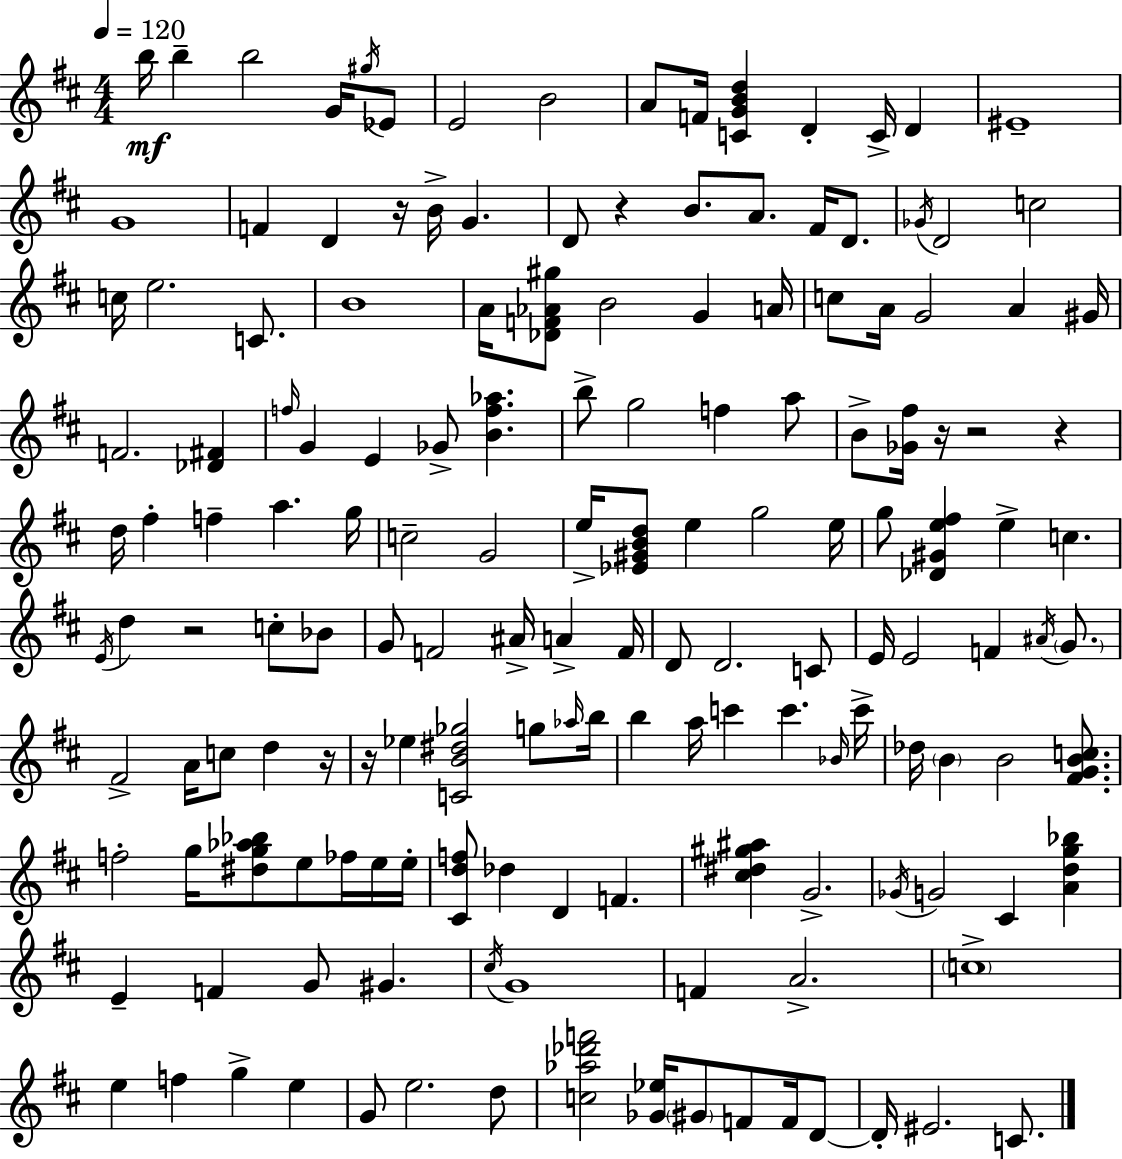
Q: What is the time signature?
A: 4/4